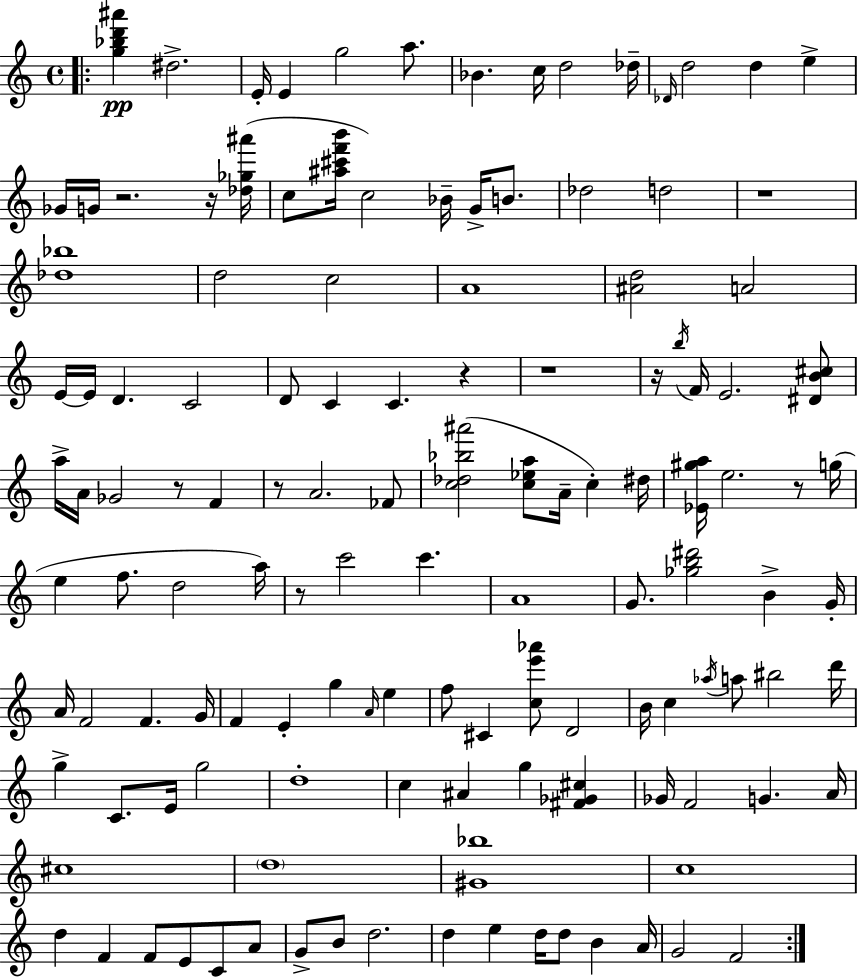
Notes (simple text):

[G5,Bb5,D6,A#6]/q D#5/h. E4/s E4/q G5/h A5/e. Bb4/q. C5/s D5/h Db5/s {Db4/s} D5/h D5/q E5/q Gb4/s G4/s R/h. R/s [Db5,Gb5,A#6]/s C5/e [A#5,C#6,F6,B6]/s C5/h Bb4/s G4/s B4/e. Db5/h D5/h R/w [Db5,Bb5]/w D5/h C5/h A4/w [A#4,D5]/h A4/h E4/s E4/s D4/q. C4/h D4/e C4/q C4/q. R/q R/w R/s {B5/s} F4/s E4/h. [D#4,B4,C#5]/e A5/s A4/s Gb4/h R/e F4/q R/e A4/h. Fb4/e [C5,Db5,Bb5,A#6]/h [C5,Eb5,A5]/e A4/s C5/q D#5/s [Eb4,G#5,A5]/s E5/h. R/e G5/s E5/q F5/e. D5/h A5/s R/e C6/h C6/q. A4/w G4/e. [Gb5,B5,D#6]/h B4/q G4/s A4/s F4/h F4/q. G4/s F4/q E4/q G5/q {A4/s} E5/q F5/e C#4/q [C5,E6,Ab6]/e D4/h B4/s C5/q {Ab5/s} A5/e B#5/h D6/s G5/q C4/e. E4/s G5/h D5/w C5/q A#4/q G5/q [F#4,Gb4,C#5]/q Gb4/s F4/h G4/q. A4/s C#5/w D5/w [G#4,Bb5]/w C5/w D5/q F4/q F4/e E4/e C4/e A4/e G4/e B4/e D5/h. D5/q E5/q D5/s D5/e B4/q A4/s G4/h F4/h